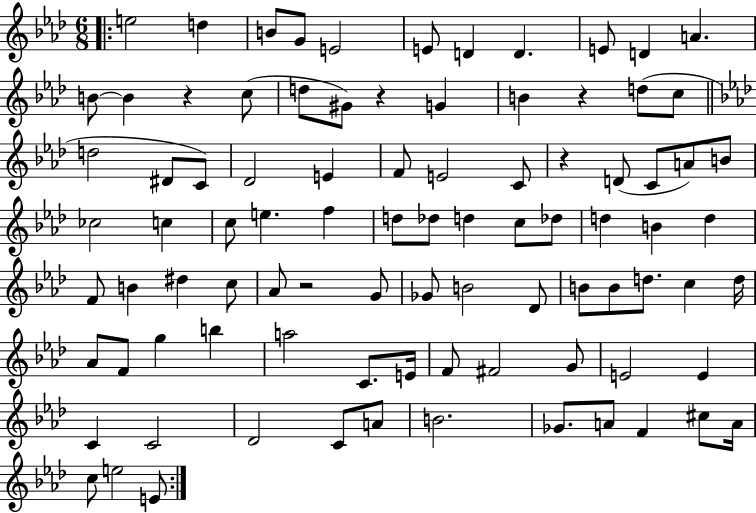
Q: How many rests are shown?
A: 5